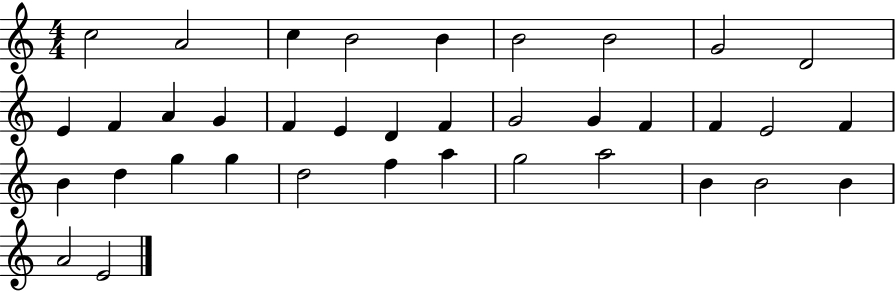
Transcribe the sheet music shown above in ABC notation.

X:1
T:
M:4/4
L:1/8
K:C
c4 A4 | c2 B4 B2 | B4 B4 | G4 D4 |
E2 F2 A2 G2 | F2 E2 D2 F2 | G4 G2 F2 | F2 E4 F2 |
B2 d2 g2 g2 | d4 f2 a2 | g4 a4 | B2 B4 B2 |
A4 E4 |]